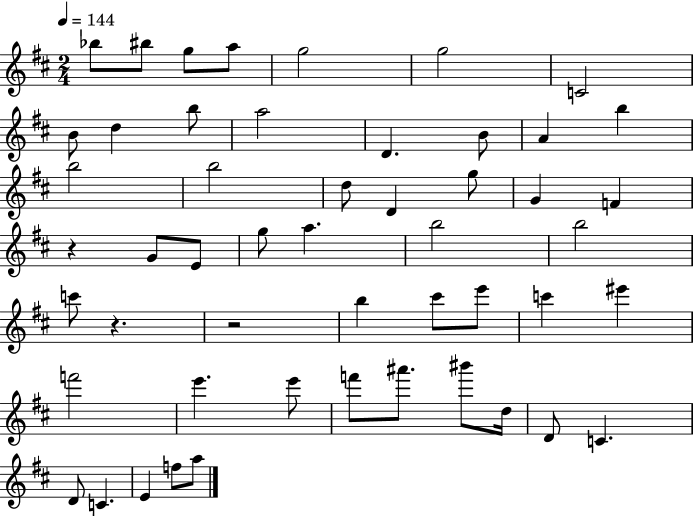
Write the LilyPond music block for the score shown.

{
  \clef treble
  \numericTimeSignature
  \time 2/4
  \key d \major
  \tempo 4 = 144
  bes''8 bis''8 g''8 a''8 | g''2 | g''2 | c'2 | \break b'8 d''4 b''8 | a''2 | d'4. b'8 | a'4 b''4 | \break b''2 | b''2 | d''8 d'4 g''8 | g'4 f'4 | \break r4 g'8 e'8 | g''8 a''4. | b''2 | b''2 | \break c'''8 r4. | r2 | b''4 cis'''8 e'''8 | c'''4 eis'''4 | \break f'''2 | e'''4. e'''8 | f'''8 ais'''8. bis'''8 d''16 | d'8 c'4. | \break d'8 c'4. | e'4 f''8 a''8 | \bar "|."
}